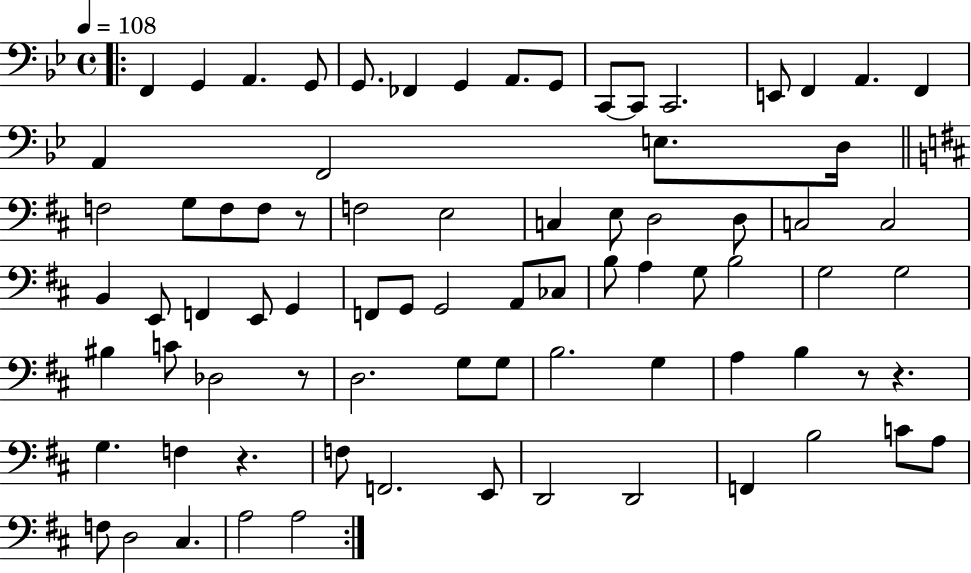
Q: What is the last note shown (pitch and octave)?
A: A3